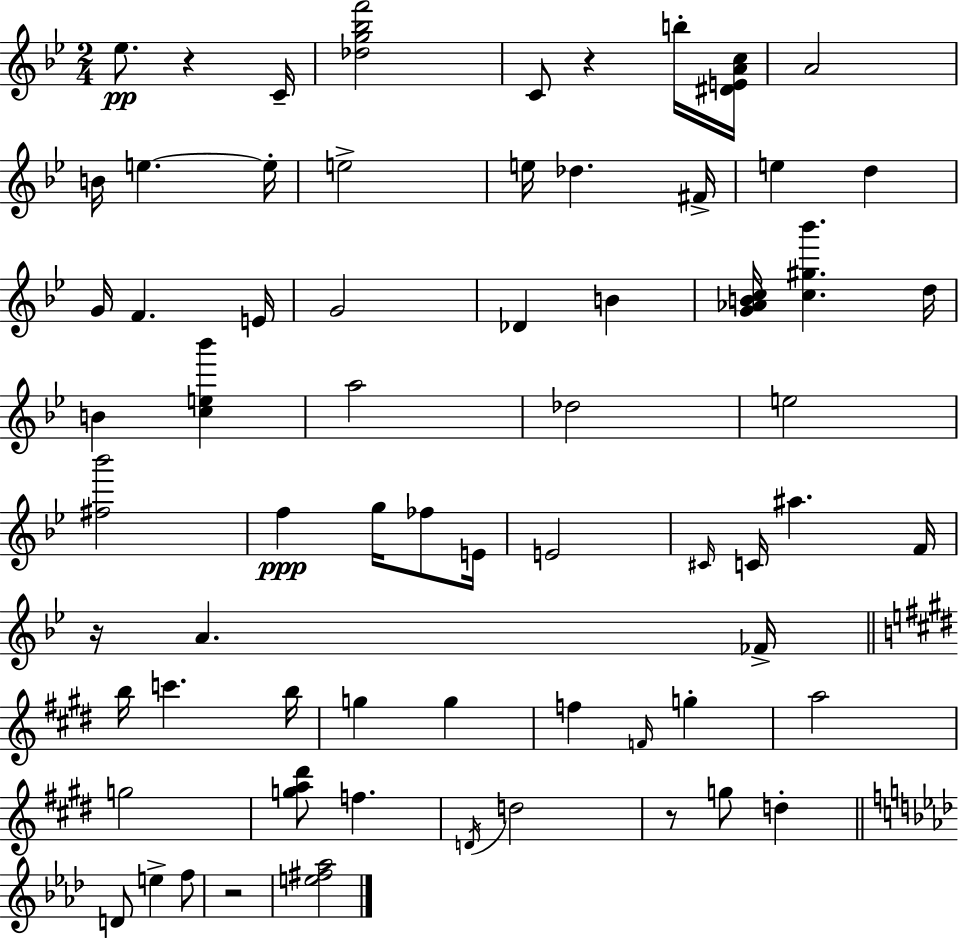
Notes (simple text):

Eb5/e. R/q C4/s [Db5,G5,Bb5,F6]/h C4/e R/q B5/s [D#4,E4,A4,C5]/s A4/h B4/s E5/q. E5/s E5/h E5/s Db5/q. F#4/s E5/q D5/q G4/s F4/q. E4/s G4/h Db4/q B4/q [G4,Ab4,B4,C5]/s [C5,G#5,Bb6]/q. D5/s B4/q [C5,E5,Bb6]/q A5/h Db5/h E5/h [F#5,Bb6]/h F5/q G5/s Fb5/e E4/s E4/h {C#4/s} C4/s A#5/q. F4/s R/s A4/q. Fb4/s B5/s C6/q. B5/s G5/q G5/q F5/q {F4/s} G5/q A5/h G5/h [G5,A5,D#6]/e F5/q. {D4/s} D5/h R/e G5/e D5/q D4/e E5/q F5/e R/h [E5,F#5,Ab5]/h